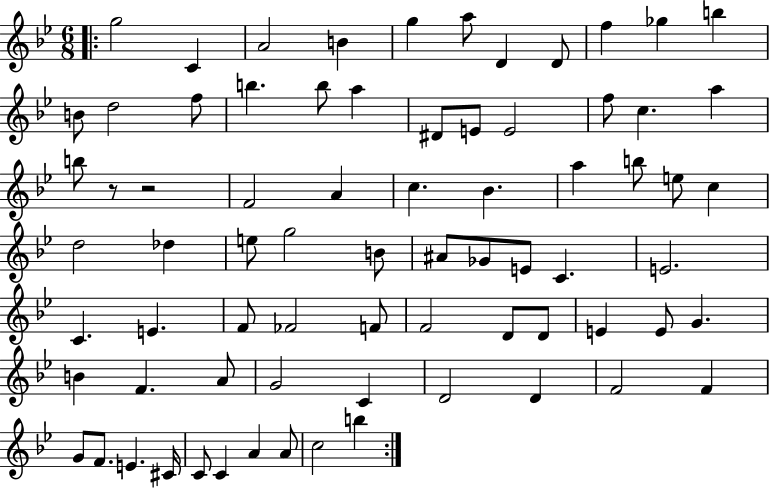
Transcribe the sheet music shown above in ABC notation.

X:1
T:
M:6/8
L:1/8
K:Bb
|: g4 C2 | A4 =B2 | g2 a D2 D | f2 _g2 =b2 |
=B d4 f | =b3 =b a2 | ^D =E =E4 | f c3 a2 |
=b z z4 | F4 A2 | c3 B3 | a2 =b =e c2 |
d4 _d2 | =e g4 =B | ^A _G =E C3 | =E6 |
C3 =E3 | F _F4 =F | F4 D D | =E2 =E G3 |
=B2 F3 A | G4 C2 | D4 D2 | F4 F2 |
G F3/2 =E3 ^C/2 | C C2 A2 A | c4 =b2 :|